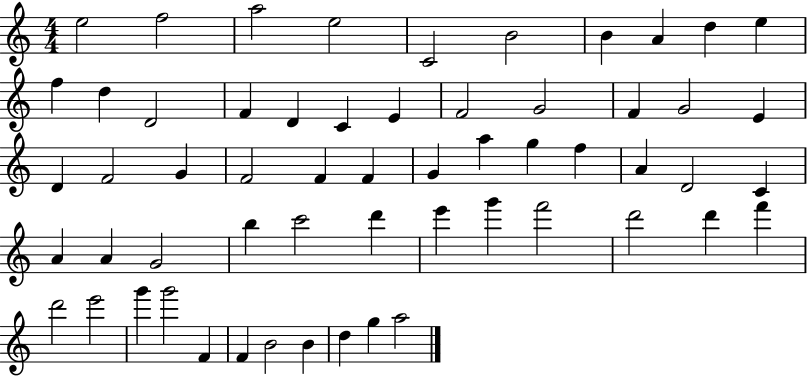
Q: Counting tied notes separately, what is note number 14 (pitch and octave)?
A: F4